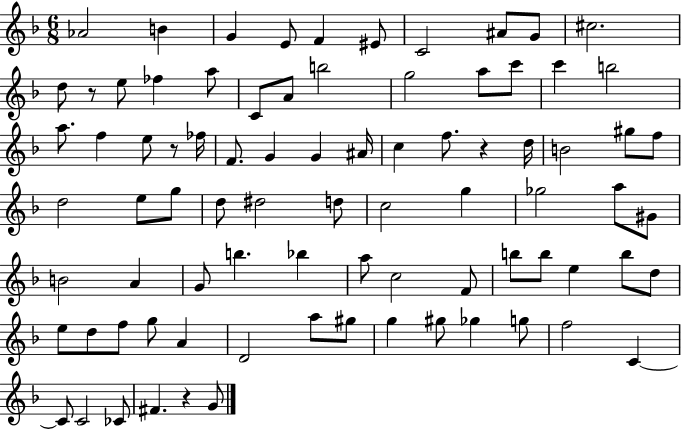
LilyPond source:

{
  \clef treble
  \numericTimeSignature
  \time 6/8
  \key f \major
  aes'2 b'4 | g'4 e'8 f'4 eis'8 | c'2 ais'8 g'8 | cis''2. | \break d''8 r8 e''8 fes''4 a''8 | c'8 a'8 b''2 | g''2 a''8 c'''8 | c'''4 b''2 | \break a''8. f''4 e''8 r8 fes''16 | f'8. g'4 g'4 ais'16 | c''4 f''8. r4 d''16 | b'2 gis''8 f''8 | \break d''2 e''8 g''8 | d''8 dis''2 d''8 | c''2 g''4 | ges''2 a''8 gis'8 | \break b'2 a'4 | g'8 b''4. bes''4 | a''8 c''2 f'8 | b''8 b''8 e''4 b''8 d''8 | \break e''8 d''8 f''8 g''8 a'4 | d'2 a''8 gis''8 | g''4 gis''8 ges''4 g''8 | f''2 c'4~ | \break c'8 c'2 ces'8 | fis'4. r4 g'8 | \bar "|."
}